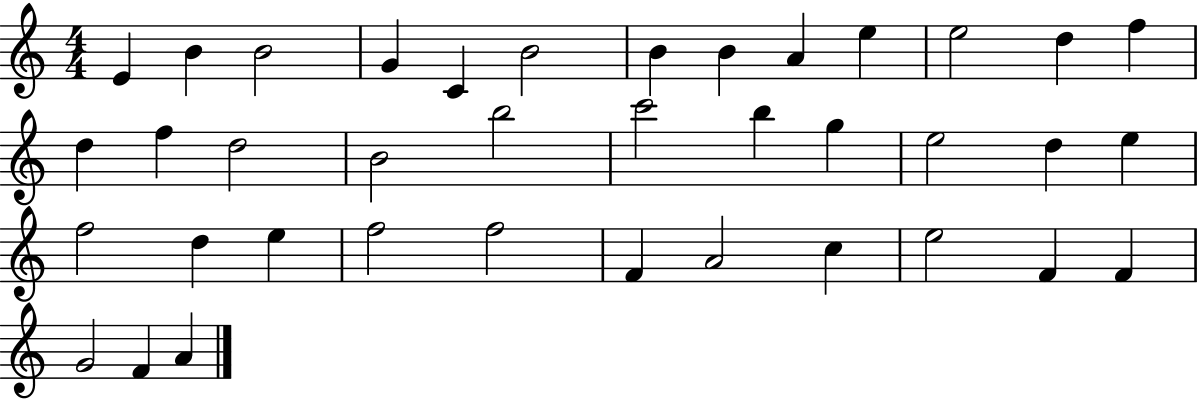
E4/q B4/q B4/h G4/q C4/q B4/h B4/q B4/q A4/q E5/q E5/h D5/q F5/q D5/q F5/q D5/h B4/h B5/h C6/h B5/q G5/q E5/h D5/q E5/q F5/h D5/q E5/q F5/h F5/h F4/q A4/h C5/q E5/h F4/q F4/q G4/h F4/q A4/q